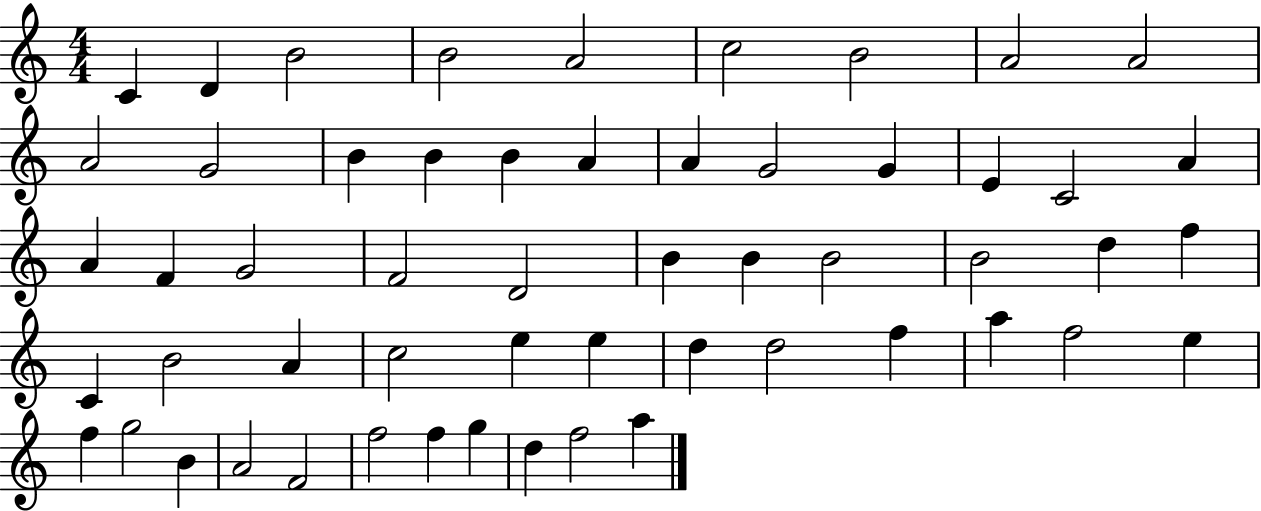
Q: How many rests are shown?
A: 0